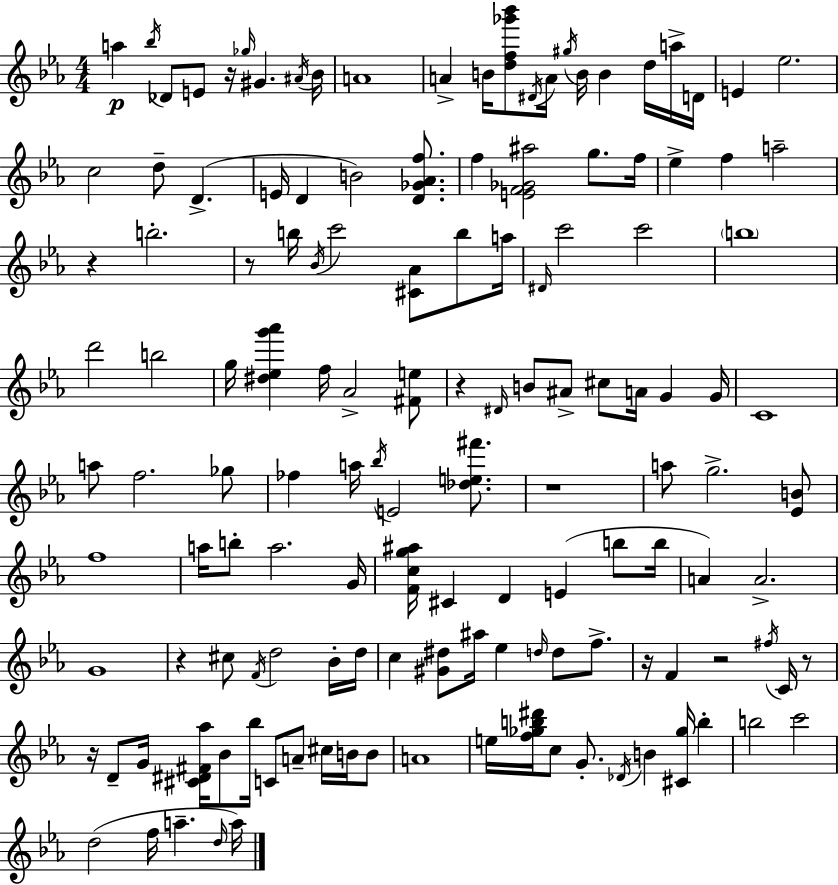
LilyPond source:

{
  \clef treble
  \numericTimeSignature
  \time 4/4
  \key ees \major
  a''4\p \acciaccatura { bes''16 } des'8 e'8 r16 \grace { ges''16 } gis'4. \acciaccatura { ais'16 } bes'16 | a'1 | a'4-> b'16 <d'' f'' ges''' bes'''>8 \acciaccatura { dis'16 } a'16 \acciaccatura { gis''16 } b'16 b'4 d''16 a''16-> d'16 | e'4 ees''2. | \break c''2 d''8-- d'4.->( | e'16 d'4 b'2) <d' ges' aes' f''>8. | f''4 <e' f' ges' ais''>2 g''8. f''16 | ees''4-> f''4 a''2-- | \break r4 b''2.-. | r8 b''16 \acciaccatura { bes'16 } c'''2 <cis' aes'>8 b''8 a''16 | \grace { dis'16 } c'''2 c'''2 | \parenthesize b''1 | \break d'''2 b''2 | g''16 <dis'' ees'' g''' aes'''>4 f''16 aes'2-> <fis' e''>8 | r4 \grace { dis'16 } b'8 ais'8-> cis''8 a'16 g'4 g'16 | c'1 | \break a''8 f''2. ges''8 | fes''4 a''16 \acciaccatura { bes''16 } e'2 <des'' e'' fis'''>8. | r1 | a''8 g''2.-> <ees' b'>8 | \break f''1 | a''16 b''8-. a''2. g'16 | <f' c'' g'' ais''>16 cis'4 d'4 e'4( b''8 b''16 | a'4) a'2.-> | \break g'1 | r4 cis''8 \acciaccatura { f'16 } d''2 bes'16-. d''16 | c''4 <gis' dis''>8 ais''16 ees''4 \grace { d''16 } d''8 f''8.-> | r16 f'4 r2 \acciaccatura { fis''16 } c'16 r8 | \break r16 d'8-- g'16 <cis' dis' fis' aes''>16 bes'8 bes''16 c'8 a'8-- cis''16 b'16 b'8 | a'1 | e''16 <f'' ges'' b'' dis'''>16 c''8 g'8.-. \acciaccatura { des'16 } b'4 <cis' ges''>16 b''4-. | b''2 c'''2 | \break d''2( f''16 a''4.-- \grace { d''16 } a''16) | \bar "|."
}